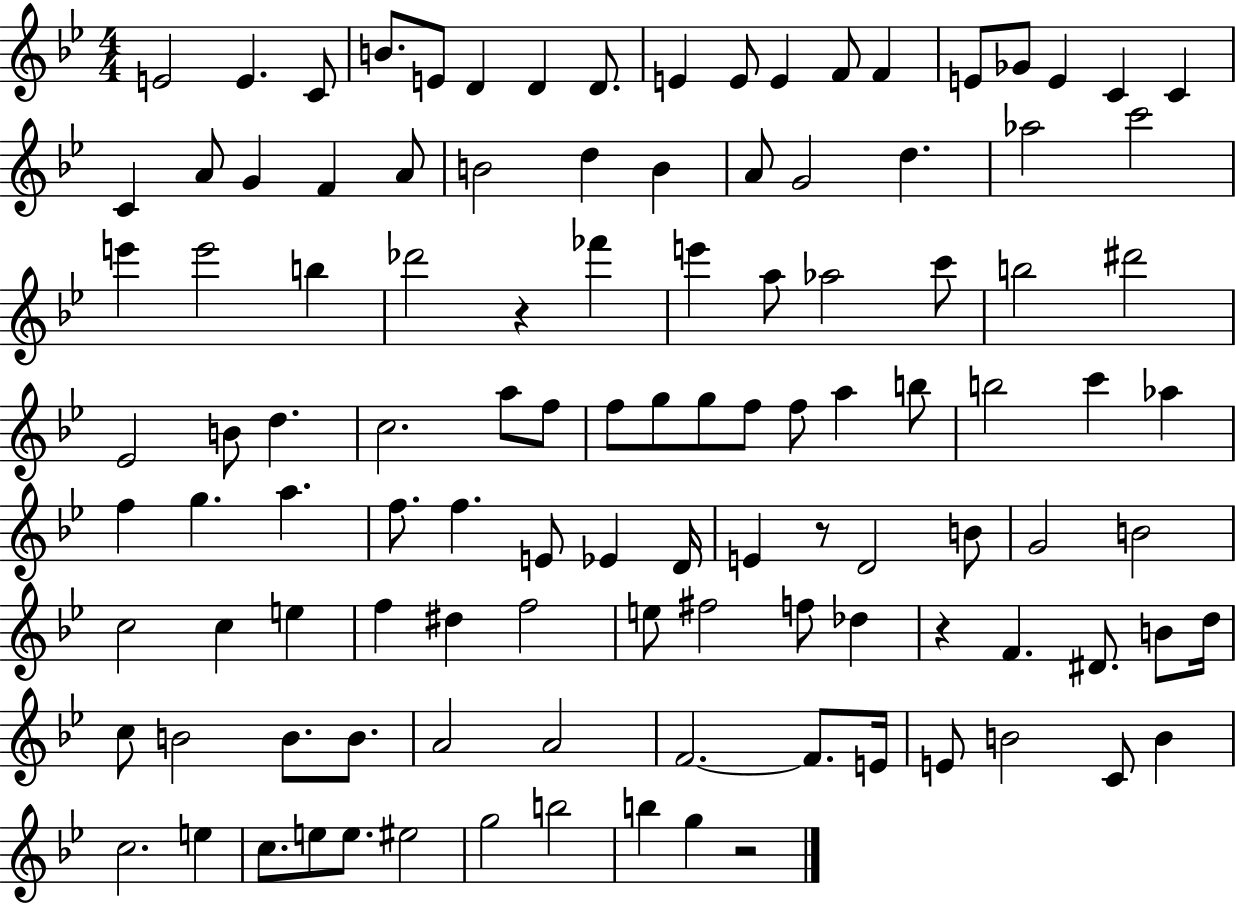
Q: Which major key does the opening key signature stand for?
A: Bb major